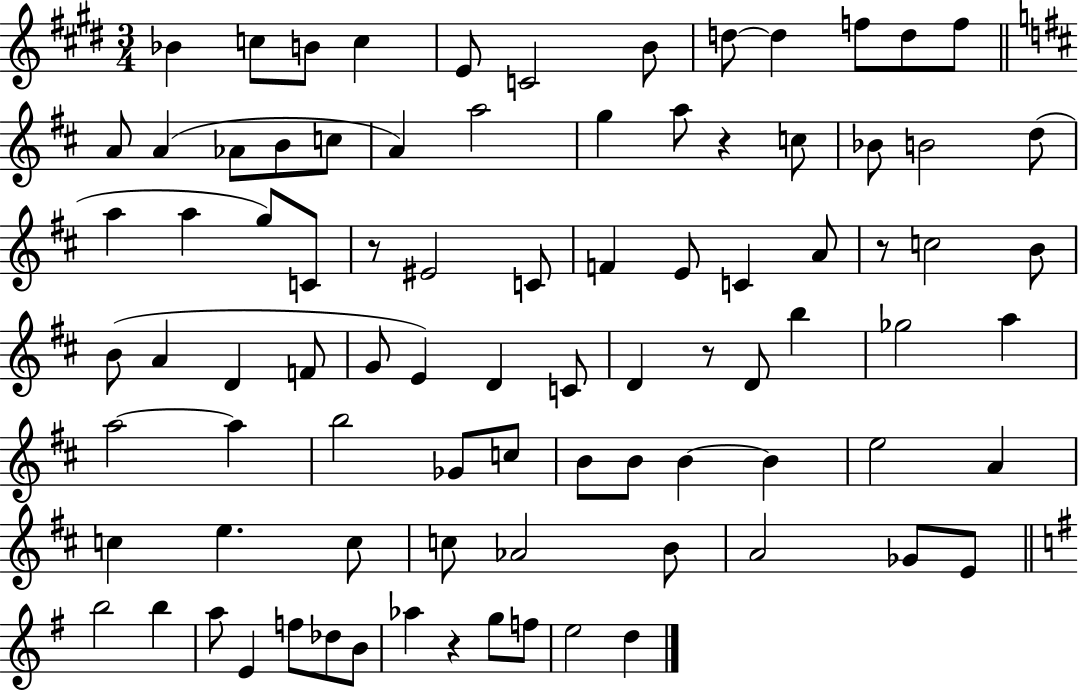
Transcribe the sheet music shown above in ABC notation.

X:1
T:
M:3/4
L:1/8
K:E
_B2 =c =B =c2 | E =C4 B | =d- =d2 =f =d =f ||
K:D
A (A2 _A B =c | A2) a4 | g2 a z2 =c | _B =B4 (d |
a2 a2 g) =C | z ^E4 =C | =F2 E =C2 A | z =c4 B |
(B A2 D2 =F | G E2) D2 =C | D2 z D b2 | _g4 a2 |
a4- a2 | b4 _G =c | B B B2- B2 | e4 A2 |
=c2 e3 =c | =c _A4 B | A4 _G E ||
K:Em
b4 b2 | a E2 =f _d B | _a2 z2 g =f | e4 d2 |]